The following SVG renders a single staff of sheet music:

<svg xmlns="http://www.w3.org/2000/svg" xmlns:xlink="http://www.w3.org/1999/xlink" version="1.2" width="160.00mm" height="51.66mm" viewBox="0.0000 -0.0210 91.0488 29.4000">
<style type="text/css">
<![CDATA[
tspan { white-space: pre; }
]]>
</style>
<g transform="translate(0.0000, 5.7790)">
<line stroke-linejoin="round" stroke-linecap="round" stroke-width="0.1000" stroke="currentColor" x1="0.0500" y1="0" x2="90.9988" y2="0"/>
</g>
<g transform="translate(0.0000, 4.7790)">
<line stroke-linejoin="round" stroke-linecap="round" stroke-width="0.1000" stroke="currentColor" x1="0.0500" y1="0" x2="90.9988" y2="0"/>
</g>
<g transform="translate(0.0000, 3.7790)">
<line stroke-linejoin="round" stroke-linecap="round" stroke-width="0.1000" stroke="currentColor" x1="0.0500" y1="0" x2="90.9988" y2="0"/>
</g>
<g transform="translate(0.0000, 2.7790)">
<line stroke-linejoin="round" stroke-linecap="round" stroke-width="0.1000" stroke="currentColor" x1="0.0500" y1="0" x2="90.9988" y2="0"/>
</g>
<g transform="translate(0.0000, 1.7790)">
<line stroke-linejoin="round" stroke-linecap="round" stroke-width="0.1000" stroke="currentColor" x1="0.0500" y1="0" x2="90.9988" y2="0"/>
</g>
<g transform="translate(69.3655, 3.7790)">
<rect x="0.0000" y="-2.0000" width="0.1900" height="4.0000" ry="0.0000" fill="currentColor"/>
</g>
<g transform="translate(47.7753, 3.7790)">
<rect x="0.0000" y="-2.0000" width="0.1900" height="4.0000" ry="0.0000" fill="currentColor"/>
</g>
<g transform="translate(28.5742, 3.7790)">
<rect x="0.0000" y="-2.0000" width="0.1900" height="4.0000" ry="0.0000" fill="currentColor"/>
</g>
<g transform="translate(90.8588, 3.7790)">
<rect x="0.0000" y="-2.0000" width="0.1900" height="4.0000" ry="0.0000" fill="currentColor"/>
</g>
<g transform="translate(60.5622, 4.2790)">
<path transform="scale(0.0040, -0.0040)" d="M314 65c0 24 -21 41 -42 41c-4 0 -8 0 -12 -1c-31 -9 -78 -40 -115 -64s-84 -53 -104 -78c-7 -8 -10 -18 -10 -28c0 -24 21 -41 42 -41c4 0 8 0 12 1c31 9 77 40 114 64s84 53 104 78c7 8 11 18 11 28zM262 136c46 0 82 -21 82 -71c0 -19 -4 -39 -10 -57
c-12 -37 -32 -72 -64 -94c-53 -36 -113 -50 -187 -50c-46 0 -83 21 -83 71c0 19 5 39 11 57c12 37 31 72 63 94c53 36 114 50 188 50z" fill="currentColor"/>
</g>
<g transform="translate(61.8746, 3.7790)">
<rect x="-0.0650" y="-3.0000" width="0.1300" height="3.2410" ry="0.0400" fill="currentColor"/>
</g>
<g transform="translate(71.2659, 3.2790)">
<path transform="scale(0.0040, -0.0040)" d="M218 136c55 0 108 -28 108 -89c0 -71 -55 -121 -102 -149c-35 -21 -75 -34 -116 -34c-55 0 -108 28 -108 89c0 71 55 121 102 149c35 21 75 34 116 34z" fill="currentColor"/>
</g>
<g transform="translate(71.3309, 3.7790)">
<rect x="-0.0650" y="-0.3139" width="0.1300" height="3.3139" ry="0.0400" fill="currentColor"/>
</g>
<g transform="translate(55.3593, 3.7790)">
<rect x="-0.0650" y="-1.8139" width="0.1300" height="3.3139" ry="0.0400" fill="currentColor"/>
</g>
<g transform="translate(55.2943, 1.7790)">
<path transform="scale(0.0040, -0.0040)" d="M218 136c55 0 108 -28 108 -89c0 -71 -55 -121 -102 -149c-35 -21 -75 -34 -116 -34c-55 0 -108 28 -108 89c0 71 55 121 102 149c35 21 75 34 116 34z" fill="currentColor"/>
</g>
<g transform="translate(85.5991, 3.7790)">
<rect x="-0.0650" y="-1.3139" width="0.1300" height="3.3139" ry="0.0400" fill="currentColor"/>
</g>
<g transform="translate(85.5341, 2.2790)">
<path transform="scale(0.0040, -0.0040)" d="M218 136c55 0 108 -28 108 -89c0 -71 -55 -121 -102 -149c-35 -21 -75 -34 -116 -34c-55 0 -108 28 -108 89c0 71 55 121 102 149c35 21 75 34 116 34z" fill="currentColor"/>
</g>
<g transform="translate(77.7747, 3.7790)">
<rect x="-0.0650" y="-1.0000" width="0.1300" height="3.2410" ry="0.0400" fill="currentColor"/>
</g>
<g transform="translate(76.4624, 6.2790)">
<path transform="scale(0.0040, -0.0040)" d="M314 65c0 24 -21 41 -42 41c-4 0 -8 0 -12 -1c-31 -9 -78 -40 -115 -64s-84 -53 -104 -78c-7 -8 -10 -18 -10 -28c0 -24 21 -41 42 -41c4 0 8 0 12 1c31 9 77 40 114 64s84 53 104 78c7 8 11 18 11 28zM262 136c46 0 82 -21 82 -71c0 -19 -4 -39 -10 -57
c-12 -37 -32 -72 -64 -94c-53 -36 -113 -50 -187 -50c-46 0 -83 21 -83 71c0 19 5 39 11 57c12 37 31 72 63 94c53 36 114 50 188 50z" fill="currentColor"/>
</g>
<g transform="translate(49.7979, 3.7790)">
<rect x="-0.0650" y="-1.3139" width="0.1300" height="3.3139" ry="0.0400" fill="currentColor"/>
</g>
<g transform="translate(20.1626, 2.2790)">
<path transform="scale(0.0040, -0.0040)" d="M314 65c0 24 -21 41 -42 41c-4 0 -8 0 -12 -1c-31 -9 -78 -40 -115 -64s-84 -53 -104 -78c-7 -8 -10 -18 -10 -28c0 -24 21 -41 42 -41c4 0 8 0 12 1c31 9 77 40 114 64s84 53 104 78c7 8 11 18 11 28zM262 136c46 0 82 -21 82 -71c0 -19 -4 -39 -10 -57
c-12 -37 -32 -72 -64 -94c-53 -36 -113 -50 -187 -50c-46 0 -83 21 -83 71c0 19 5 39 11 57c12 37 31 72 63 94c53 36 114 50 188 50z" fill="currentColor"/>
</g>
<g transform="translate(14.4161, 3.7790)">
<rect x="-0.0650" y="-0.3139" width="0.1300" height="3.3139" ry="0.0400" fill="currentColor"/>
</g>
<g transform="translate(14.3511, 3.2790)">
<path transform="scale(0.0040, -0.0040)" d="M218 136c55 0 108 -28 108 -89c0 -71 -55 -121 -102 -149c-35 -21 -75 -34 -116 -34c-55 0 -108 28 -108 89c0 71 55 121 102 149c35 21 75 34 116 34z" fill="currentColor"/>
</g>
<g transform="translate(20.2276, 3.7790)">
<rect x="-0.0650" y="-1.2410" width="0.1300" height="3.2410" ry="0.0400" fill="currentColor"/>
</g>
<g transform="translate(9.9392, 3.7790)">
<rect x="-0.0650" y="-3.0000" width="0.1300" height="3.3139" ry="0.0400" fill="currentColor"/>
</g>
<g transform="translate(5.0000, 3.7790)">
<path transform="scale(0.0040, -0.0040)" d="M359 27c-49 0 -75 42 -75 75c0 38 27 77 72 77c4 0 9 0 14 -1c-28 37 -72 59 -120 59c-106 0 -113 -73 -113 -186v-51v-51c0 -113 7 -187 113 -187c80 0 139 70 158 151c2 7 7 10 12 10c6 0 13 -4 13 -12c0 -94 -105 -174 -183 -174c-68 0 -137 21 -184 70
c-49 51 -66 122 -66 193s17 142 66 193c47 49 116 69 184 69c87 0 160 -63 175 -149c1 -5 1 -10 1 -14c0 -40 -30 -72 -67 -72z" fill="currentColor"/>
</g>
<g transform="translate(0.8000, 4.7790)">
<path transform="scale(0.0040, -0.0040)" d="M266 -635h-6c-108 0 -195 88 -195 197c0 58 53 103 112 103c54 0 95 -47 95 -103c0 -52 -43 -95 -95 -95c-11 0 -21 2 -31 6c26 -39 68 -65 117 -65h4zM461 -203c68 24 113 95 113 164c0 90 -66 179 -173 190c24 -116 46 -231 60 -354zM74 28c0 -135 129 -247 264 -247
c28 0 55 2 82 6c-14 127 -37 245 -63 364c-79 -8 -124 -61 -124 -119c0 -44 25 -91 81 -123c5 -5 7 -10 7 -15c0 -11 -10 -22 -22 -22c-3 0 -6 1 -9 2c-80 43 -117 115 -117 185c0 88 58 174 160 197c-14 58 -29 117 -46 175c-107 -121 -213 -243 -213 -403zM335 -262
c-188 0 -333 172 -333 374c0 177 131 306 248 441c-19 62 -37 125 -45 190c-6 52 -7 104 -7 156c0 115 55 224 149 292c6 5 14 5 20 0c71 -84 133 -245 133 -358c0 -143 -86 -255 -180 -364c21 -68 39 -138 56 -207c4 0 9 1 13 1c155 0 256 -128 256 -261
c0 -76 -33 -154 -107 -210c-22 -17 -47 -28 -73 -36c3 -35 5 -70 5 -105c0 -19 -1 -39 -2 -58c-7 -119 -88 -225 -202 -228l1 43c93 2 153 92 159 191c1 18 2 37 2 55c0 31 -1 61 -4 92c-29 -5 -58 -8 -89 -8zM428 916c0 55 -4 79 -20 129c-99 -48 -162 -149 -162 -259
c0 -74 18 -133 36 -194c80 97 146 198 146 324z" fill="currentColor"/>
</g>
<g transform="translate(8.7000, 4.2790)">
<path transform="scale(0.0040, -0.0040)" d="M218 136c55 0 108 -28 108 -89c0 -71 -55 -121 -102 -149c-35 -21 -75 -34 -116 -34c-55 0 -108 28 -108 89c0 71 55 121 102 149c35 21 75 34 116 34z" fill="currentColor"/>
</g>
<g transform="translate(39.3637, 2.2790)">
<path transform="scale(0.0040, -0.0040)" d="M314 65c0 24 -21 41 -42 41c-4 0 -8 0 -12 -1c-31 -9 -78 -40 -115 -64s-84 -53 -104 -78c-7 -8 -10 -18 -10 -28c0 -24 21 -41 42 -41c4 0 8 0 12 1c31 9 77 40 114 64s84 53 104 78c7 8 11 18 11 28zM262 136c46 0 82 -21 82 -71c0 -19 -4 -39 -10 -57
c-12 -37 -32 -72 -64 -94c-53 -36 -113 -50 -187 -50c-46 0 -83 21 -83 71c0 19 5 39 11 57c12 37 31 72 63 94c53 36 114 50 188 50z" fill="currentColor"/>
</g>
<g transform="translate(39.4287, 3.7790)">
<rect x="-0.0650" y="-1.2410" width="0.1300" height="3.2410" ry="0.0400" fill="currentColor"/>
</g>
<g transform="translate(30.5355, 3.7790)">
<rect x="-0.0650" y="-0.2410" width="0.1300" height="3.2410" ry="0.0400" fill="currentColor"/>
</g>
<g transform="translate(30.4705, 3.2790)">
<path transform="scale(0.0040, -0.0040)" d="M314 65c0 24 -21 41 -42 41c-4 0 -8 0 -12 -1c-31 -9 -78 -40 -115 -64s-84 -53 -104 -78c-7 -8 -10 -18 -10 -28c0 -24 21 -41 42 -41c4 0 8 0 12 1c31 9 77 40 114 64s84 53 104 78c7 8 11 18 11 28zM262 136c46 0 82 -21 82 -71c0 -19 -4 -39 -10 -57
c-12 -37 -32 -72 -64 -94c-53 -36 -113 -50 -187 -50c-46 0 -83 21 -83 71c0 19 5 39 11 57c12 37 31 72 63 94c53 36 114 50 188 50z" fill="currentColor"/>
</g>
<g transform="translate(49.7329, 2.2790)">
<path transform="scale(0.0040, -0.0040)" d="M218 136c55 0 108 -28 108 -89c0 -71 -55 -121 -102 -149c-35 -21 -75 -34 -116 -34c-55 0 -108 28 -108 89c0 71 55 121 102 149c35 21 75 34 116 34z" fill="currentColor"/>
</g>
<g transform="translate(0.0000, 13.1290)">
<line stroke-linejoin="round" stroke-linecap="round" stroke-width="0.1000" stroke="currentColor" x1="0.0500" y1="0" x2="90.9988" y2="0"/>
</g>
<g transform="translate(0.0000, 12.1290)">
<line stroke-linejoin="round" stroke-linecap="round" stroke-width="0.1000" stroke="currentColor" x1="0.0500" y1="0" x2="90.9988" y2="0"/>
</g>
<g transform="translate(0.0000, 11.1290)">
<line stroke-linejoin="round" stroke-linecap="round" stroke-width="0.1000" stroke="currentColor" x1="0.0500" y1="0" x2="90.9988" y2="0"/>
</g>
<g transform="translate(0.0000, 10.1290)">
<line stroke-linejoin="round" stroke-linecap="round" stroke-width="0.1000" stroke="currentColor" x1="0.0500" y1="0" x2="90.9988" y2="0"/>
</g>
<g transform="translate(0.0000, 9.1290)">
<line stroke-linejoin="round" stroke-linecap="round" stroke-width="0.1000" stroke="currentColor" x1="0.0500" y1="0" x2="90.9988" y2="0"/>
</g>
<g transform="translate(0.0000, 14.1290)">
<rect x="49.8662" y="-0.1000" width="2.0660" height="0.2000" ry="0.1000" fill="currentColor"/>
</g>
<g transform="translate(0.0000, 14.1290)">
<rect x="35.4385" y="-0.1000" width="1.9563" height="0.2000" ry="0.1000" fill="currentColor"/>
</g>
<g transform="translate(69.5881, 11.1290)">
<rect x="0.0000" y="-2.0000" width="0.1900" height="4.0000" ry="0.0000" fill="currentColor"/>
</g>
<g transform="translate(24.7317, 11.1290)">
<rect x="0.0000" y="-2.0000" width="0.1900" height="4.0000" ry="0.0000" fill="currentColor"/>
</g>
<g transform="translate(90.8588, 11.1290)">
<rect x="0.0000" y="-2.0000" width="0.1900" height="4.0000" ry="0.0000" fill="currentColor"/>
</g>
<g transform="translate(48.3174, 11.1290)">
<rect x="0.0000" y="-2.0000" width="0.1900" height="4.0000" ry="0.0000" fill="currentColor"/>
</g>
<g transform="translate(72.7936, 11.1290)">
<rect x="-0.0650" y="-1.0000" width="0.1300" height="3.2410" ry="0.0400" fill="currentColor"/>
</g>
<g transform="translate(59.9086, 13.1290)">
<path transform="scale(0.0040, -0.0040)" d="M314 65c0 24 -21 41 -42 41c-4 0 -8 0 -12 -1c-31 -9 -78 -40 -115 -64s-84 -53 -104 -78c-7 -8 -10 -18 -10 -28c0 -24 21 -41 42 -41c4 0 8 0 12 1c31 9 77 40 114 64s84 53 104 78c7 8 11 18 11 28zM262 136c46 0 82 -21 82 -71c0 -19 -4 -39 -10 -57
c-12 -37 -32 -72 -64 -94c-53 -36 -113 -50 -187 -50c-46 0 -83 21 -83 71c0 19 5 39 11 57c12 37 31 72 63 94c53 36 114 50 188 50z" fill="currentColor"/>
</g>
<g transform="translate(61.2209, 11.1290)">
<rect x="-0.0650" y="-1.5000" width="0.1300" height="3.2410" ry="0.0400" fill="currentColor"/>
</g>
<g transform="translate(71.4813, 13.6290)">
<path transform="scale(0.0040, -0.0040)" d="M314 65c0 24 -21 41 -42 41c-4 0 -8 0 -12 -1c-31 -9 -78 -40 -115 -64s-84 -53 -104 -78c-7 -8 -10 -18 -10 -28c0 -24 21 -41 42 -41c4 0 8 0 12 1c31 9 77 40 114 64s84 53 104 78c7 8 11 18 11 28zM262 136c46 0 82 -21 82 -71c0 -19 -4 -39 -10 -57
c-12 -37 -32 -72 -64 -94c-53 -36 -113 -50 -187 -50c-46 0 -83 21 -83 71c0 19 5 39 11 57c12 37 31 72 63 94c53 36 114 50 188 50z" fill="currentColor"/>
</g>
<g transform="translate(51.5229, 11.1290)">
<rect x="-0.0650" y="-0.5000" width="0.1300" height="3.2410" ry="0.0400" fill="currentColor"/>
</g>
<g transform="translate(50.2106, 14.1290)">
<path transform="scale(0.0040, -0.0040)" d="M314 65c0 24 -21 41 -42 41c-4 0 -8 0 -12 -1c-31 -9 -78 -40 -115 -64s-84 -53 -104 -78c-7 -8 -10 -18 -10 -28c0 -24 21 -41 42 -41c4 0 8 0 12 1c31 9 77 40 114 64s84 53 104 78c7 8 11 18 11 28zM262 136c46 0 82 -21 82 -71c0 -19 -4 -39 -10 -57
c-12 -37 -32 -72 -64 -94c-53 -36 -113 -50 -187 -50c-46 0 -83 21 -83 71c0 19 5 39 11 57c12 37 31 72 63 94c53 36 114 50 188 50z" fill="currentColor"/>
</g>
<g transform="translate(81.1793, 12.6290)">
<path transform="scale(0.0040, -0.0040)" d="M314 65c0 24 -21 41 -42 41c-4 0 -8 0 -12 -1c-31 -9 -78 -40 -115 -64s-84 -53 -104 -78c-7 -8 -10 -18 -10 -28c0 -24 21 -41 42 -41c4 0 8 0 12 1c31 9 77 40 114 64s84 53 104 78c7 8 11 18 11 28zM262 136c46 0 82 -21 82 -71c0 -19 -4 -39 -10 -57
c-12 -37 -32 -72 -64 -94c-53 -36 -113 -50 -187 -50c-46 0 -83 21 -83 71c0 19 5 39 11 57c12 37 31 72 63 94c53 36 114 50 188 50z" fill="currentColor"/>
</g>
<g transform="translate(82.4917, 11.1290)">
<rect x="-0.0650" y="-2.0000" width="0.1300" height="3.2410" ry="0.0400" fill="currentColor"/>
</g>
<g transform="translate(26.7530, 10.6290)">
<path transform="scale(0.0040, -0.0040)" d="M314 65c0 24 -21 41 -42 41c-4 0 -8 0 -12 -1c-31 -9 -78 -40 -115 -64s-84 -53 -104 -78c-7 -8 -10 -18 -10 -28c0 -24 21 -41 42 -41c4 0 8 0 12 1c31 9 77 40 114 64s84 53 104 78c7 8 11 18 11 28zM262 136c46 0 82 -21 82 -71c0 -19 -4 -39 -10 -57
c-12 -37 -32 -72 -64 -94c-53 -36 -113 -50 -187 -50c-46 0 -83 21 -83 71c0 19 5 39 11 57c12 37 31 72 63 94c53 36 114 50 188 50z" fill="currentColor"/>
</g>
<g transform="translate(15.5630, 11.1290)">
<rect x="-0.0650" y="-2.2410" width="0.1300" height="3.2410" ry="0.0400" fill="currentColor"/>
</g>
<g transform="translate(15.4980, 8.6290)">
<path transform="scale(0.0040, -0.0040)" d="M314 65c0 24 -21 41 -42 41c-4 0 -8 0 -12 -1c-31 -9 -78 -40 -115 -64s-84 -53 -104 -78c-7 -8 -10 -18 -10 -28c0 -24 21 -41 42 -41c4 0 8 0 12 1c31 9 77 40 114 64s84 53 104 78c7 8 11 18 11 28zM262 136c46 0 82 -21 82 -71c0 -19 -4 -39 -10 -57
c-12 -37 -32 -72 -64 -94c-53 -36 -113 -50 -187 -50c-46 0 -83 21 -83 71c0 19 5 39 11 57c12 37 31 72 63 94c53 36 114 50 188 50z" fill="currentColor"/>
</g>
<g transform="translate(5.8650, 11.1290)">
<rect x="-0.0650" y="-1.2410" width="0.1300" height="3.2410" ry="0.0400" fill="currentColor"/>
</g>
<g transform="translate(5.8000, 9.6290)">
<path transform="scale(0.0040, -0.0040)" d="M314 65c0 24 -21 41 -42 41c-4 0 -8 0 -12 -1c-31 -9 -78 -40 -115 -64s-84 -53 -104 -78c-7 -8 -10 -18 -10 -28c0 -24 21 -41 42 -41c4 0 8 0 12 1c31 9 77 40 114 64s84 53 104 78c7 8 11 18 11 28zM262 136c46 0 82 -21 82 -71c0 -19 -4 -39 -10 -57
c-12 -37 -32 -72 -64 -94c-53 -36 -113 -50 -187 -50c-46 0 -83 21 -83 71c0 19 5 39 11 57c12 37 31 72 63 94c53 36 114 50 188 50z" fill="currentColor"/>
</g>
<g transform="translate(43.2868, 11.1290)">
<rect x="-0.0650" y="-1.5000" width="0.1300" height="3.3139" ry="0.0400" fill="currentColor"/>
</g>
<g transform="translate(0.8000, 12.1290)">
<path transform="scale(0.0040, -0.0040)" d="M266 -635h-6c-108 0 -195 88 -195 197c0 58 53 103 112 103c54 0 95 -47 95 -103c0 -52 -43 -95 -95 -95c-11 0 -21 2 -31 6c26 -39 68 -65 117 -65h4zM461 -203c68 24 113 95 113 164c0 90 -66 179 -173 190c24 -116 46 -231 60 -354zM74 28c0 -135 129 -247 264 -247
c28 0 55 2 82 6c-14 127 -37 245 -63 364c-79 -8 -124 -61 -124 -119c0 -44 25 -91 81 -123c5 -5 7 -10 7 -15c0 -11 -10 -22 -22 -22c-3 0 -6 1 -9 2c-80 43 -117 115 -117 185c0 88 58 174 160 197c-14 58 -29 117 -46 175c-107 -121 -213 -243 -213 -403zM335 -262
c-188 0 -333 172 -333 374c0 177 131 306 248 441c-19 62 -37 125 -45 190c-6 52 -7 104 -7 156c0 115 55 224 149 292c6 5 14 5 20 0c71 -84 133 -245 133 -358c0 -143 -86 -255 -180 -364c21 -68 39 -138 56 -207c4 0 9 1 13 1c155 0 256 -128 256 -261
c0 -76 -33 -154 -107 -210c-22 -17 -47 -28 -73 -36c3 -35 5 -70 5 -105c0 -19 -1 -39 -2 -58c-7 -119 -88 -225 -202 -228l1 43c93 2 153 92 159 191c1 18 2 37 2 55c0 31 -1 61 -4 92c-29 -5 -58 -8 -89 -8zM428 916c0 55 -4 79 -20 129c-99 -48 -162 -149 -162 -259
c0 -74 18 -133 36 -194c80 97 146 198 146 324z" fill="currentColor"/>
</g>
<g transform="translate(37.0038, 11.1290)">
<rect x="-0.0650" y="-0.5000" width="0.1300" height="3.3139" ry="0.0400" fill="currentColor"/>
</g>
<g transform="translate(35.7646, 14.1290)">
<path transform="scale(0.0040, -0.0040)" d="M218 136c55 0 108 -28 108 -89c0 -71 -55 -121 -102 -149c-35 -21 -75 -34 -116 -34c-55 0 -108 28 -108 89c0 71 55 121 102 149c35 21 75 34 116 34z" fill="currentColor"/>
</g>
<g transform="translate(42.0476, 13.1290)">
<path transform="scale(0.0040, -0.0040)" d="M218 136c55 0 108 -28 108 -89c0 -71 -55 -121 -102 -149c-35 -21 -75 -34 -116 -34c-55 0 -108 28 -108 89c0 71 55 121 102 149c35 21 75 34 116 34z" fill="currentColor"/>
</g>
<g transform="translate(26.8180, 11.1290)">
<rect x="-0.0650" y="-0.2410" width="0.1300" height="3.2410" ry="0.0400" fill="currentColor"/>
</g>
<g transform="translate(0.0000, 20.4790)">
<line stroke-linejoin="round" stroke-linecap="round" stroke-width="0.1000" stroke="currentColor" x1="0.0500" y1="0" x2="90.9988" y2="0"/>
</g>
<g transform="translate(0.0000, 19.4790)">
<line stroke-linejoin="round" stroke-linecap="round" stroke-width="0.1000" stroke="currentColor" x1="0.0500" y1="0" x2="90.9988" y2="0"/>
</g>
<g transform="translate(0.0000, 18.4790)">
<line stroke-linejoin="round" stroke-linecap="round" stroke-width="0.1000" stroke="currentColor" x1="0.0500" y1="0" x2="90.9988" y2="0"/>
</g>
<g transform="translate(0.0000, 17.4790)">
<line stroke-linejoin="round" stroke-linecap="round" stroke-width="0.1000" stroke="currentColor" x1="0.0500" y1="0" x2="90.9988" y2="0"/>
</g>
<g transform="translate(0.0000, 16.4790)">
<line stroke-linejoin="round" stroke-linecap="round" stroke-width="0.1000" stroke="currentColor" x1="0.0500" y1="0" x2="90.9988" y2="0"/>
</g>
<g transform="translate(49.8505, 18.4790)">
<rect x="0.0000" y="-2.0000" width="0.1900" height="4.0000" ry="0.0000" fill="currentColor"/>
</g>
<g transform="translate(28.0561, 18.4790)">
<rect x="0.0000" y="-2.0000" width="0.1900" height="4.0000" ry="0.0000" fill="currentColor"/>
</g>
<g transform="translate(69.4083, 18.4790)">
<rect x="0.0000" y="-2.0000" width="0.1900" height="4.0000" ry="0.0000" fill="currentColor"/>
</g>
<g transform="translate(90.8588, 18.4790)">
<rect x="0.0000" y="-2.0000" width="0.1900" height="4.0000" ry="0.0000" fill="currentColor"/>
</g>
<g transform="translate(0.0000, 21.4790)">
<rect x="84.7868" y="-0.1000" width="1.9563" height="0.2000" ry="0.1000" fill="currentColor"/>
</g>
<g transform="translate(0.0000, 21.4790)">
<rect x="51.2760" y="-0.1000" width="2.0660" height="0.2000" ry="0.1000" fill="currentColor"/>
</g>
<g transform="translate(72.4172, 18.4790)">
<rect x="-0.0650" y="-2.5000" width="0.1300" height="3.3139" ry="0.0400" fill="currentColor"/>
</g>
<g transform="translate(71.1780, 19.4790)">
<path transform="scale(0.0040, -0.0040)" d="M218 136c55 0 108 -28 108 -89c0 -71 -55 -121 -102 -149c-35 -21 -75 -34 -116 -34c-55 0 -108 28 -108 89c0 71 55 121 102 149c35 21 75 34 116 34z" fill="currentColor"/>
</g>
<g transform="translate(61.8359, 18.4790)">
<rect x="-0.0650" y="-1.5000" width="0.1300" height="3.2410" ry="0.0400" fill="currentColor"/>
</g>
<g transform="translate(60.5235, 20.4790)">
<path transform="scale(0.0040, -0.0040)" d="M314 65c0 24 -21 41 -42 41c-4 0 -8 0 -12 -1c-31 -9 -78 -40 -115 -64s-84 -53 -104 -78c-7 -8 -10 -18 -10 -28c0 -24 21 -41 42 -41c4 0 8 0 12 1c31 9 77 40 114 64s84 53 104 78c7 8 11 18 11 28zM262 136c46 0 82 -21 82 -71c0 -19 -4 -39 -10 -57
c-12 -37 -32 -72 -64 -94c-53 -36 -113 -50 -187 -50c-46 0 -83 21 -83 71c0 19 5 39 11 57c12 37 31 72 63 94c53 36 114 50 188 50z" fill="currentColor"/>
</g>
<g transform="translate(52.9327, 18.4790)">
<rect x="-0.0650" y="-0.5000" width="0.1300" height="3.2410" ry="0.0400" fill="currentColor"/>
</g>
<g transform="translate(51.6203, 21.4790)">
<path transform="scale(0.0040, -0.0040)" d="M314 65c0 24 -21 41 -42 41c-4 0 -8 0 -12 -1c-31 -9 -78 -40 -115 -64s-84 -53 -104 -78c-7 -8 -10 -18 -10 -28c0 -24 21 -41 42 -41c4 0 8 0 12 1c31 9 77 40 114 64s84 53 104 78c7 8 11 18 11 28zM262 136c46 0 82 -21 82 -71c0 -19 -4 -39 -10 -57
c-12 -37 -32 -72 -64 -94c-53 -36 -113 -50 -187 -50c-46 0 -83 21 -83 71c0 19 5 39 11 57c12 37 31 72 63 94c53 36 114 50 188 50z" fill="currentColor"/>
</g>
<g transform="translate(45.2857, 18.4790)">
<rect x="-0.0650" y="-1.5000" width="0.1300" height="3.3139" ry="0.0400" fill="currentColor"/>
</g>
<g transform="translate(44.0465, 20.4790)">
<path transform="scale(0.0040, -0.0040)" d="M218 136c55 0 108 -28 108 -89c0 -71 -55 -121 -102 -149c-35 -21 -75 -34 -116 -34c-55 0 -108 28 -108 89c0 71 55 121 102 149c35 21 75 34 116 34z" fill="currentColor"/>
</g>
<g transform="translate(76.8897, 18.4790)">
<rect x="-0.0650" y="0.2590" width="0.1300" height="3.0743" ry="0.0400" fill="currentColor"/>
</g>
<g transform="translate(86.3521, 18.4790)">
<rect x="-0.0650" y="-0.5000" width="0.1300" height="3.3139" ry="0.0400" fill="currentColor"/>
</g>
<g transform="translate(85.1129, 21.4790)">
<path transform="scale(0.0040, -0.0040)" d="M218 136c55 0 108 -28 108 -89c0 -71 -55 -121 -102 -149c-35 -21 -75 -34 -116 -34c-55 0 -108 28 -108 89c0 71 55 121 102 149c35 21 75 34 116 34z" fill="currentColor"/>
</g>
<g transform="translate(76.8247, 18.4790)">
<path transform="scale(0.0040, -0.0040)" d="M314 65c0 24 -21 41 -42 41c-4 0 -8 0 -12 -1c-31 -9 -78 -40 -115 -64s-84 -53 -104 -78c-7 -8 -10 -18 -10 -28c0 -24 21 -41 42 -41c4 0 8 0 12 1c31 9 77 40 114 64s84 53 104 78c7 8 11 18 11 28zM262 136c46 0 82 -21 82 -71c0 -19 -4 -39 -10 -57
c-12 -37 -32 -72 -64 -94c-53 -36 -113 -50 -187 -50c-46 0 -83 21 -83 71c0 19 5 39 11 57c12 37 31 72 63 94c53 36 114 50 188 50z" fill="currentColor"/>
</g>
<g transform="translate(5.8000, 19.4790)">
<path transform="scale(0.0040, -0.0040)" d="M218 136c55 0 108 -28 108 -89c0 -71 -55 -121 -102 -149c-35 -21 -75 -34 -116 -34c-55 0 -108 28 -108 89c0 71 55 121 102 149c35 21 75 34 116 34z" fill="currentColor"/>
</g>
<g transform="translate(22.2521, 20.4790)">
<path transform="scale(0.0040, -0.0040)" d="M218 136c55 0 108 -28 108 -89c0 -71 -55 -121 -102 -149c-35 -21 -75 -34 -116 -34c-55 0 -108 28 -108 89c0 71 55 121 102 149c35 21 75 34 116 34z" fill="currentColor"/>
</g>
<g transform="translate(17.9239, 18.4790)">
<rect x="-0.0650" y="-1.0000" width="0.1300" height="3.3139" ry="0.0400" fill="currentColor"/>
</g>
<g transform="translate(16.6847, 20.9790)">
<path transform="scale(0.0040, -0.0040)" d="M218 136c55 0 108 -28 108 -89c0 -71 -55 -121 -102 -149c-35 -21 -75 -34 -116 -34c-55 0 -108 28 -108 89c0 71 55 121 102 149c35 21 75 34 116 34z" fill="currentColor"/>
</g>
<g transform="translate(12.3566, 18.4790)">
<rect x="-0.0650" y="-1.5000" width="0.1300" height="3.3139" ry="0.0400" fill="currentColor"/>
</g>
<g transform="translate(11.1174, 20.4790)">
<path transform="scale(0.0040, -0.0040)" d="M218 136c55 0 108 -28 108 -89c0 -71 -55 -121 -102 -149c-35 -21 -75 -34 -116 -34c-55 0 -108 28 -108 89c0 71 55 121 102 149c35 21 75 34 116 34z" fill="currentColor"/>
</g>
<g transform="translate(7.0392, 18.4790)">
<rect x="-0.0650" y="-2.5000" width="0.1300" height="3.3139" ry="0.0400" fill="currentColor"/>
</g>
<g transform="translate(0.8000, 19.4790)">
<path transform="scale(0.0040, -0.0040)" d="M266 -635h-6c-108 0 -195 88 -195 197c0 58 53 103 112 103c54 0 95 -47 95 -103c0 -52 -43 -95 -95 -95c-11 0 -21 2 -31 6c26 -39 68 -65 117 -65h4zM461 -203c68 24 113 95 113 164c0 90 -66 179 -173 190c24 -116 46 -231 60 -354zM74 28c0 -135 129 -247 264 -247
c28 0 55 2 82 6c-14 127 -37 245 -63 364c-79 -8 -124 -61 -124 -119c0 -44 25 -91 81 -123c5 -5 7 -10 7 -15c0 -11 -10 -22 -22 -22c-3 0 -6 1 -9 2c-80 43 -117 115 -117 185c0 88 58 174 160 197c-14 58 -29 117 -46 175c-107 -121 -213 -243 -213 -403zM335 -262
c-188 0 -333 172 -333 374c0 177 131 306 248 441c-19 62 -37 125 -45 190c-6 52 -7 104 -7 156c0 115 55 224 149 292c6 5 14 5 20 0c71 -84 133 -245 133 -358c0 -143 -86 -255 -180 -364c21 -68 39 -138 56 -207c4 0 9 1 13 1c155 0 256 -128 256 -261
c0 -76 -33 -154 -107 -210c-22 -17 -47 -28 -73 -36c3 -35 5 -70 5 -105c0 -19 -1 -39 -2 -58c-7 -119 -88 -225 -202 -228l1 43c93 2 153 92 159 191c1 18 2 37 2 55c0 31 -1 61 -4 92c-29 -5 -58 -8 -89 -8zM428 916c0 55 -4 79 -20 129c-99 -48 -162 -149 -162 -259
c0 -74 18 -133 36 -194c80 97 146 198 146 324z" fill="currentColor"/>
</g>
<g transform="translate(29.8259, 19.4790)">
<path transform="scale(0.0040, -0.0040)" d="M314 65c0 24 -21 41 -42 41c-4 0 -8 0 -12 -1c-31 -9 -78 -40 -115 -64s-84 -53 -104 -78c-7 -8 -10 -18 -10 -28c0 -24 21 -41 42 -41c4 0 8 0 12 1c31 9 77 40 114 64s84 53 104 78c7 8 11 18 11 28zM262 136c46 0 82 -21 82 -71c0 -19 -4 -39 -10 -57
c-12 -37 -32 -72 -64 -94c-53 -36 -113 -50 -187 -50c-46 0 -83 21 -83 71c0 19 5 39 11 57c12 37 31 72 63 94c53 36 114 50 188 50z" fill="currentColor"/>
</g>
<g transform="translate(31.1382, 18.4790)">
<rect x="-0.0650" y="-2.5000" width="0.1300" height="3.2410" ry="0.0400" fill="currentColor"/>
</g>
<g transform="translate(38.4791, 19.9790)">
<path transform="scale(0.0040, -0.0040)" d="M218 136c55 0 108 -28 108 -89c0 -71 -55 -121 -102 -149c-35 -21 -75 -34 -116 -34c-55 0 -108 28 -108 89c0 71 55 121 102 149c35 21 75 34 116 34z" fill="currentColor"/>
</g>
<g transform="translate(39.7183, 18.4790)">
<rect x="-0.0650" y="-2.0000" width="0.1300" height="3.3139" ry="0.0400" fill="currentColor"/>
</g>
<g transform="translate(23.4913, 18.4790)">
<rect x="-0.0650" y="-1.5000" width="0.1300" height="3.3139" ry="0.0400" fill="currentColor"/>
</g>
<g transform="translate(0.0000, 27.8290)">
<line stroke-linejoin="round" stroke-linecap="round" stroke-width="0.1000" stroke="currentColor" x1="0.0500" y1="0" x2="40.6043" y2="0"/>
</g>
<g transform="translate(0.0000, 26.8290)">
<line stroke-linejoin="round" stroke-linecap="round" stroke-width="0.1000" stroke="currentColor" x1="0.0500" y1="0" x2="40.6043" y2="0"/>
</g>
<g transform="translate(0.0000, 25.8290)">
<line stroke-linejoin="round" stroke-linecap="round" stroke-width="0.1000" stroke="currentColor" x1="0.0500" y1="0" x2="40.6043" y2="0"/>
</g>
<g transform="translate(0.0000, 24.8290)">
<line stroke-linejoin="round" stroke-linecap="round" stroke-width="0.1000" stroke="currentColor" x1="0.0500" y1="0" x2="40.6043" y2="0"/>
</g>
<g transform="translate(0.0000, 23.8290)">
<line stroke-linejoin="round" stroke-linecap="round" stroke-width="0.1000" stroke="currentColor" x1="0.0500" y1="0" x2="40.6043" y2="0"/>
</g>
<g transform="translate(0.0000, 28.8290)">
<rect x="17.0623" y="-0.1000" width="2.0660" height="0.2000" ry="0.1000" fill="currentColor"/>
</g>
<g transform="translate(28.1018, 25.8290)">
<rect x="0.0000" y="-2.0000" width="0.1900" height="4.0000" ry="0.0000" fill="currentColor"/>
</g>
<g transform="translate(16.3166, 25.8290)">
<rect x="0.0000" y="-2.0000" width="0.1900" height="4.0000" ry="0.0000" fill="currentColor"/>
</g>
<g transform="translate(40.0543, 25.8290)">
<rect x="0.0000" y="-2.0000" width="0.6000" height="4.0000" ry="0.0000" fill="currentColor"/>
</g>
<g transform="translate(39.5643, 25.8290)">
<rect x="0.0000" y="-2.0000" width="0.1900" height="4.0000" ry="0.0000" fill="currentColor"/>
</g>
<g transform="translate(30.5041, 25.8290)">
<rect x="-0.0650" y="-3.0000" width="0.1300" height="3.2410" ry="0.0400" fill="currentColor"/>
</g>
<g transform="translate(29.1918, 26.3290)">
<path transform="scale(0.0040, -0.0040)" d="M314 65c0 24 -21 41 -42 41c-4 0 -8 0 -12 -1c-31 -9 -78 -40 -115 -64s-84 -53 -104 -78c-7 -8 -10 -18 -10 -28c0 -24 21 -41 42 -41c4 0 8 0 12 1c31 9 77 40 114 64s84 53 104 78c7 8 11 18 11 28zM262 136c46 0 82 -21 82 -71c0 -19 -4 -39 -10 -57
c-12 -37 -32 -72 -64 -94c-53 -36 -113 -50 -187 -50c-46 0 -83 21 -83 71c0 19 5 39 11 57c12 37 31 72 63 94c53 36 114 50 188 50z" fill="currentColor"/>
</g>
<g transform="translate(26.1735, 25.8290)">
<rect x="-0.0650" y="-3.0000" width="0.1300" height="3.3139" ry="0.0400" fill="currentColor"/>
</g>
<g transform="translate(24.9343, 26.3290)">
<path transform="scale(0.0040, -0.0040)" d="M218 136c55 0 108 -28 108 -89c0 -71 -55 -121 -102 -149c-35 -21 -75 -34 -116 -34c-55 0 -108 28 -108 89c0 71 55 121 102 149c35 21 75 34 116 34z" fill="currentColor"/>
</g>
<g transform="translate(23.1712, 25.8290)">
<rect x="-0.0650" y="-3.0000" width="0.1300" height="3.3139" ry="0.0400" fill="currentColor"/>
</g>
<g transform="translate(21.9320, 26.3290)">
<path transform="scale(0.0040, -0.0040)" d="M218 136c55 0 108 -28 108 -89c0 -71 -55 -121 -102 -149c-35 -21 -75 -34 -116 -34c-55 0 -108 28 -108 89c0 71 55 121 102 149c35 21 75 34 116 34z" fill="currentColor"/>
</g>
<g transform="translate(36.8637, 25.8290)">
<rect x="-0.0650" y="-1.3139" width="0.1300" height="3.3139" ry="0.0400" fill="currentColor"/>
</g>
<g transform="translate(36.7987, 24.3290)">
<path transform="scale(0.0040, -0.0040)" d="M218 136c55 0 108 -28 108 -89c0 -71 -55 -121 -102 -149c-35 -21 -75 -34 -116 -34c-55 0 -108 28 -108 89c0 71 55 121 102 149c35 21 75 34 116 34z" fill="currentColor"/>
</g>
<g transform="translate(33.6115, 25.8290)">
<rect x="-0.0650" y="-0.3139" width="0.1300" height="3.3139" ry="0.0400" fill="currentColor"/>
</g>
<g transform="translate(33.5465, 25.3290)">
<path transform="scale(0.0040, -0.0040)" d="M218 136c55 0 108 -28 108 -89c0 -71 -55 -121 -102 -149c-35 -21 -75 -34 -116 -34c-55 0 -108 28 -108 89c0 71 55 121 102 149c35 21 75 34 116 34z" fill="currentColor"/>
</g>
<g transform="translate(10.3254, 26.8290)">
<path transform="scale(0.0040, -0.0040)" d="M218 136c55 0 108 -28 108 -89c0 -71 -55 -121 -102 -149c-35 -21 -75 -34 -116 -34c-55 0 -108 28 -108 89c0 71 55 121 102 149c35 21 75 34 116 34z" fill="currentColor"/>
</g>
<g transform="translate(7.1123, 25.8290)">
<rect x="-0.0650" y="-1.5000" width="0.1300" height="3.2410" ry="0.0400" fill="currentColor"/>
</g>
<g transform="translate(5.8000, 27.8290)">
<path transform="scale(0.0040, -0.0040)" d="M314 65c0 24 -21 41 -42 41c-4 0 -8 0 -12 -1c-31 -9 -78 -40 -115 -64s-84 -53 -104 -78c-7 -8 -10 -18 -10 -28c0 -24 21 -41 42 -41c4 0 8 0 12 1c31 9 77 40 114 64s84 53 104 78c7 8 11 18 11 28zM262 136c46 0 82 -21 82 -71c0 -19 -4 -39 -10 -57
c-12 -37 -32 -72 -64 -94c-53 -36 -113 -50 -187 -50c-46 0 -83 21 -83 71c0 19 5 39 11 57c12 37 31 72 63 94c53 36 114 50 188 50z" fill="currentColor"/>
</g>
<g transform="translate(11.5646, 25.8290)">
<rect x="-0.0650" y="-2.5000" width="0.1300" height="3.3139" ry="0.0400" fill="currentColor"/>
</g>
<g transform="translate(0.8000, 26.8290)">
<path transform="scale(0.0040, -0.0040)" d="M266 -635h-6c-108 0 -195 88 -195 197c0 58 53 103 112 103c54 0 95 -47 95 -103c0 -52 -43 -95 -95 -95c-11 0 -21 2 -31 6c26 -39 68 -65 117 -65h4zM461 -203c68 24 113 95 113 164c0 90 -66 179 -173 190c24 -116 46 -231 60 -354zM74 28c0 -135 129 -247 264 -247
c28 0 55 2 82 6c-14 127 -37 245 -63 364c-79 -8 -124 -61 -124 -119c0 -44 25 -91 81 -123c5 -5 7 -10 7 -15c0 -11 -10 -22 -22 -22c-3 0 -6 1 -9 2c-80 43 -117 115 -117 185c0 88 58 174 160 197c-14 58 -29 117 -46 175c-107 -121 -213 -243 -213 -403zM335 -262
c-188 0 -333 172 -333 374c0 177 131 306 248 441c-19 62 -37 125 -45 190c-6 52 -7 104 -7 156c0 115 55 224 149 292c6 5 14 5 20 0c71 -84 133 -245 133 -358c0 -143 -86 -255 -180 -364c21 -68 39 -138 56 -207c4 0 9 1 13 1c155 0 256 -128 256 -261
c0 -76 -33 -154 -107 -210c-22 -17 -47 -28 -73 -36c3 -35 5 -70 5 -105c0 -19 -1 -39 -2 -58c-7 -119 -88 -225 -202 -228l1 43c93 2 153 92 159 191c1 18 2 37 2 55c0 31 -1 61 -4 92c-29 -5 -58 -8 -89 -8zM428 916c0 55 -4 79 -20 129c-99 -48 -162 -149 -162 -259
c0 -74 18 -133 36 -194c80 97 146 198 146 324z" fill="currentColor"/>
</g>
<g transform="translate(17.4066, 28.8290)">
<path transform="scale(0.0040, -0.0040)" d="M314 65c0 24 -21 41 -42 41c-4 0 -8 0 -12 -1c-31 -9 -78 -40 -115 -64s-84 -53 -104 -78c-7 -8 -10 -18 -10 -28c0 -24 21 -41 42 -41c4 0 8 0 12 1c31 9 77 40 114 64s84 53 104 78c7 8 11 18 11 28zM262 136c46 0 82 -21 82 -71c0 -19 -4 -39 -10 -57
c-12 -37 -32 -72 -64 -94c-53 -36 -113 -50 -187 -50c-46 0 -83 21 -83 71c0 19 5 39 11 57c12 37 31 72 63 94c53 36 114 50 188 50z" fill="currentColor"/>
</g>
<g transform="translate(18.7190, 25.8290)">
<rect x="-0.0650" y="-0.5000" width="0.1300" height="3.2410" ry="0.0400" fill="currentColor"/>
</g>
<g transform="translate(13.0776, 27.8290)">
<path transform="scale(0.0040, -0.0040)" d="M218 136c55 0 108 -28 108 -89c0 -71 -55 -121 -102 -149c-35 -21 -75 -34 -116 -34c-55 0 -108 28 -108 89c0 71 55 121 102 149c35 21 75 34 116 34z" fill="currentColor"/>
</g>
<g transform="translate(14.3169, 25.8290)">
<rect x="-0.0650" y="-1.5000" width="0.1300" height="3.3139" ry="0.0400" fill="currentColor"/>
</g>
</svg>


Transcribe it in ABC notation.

X:1
T:
M:C
L:1/8
K:C
A2 c2 e4 | c4 e4 | e2 f2 A4 | c2 D4 e2 |
e4 g4 | c4 C2 E2 | C4 E4 | D4 F4 |
G2 E2 D2 E2 | G4 F2 E2 | C4 E4 | G2 B4 C2 |
E4 G2 E2 | C4 A2 A2 | A4 c2 e2 |]